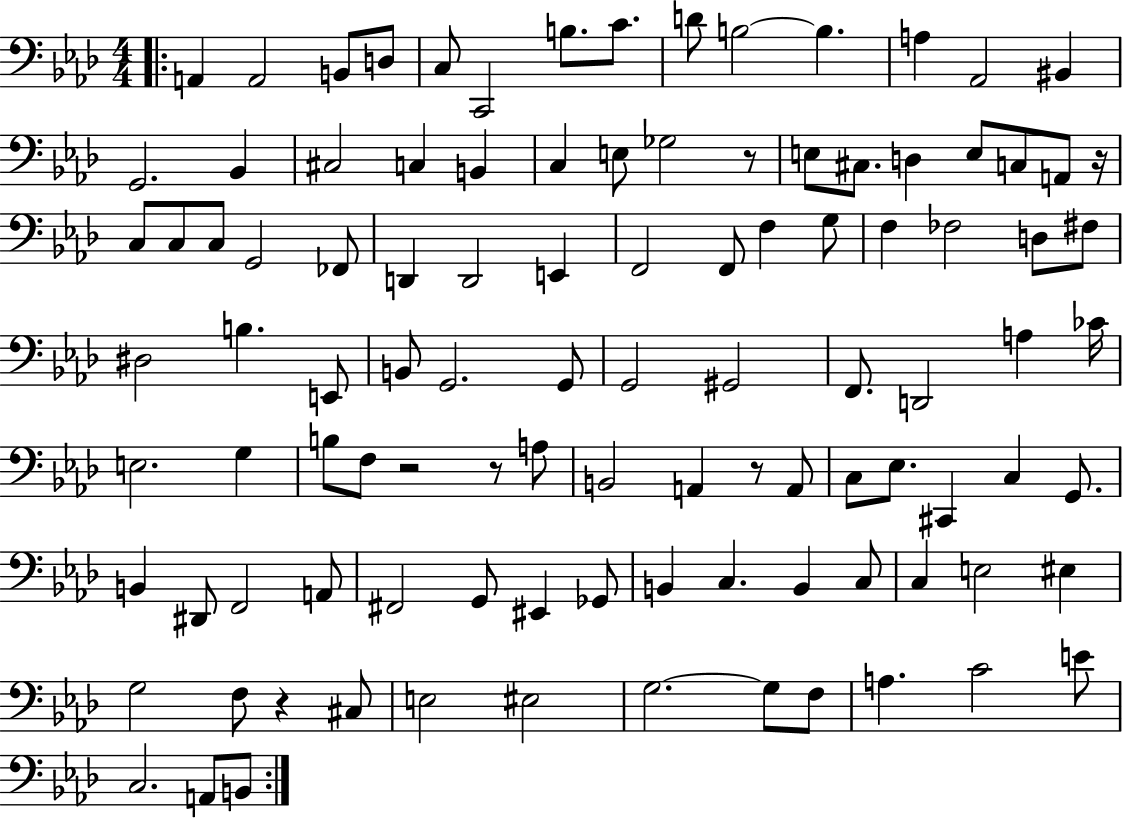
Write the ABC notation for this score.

X:1
T:
M:4/4
L:1/8
K:Ab clef=bass
|: =A,,2 =A,,4 =B,, =D, | C, C,,4 =B,3/2 C3/2 | =D =B,4- =B,3 | =A,2 _A,,4 ^B,,2 |
G,,6 B,,2 | ^C,4 =C,2 =B,,2 | C,2 =E, _G,4 z | =E, ^C,3/2 =D,2 =E, =C, =A,, z/2 |
C, C, C, G,,4 _F,, | =D,,2 =D,,4 =E,,2 | F,,4 F,, F,2 G, | F,2 _F,4 =D, ^F, |
^D,4 =B,3 =E,, | =B,, G,,6 G,, | G,,4 ^G,,4 | F,,3/2 =D,,4 =A,2 _C/2 |
=E,6 G,2 | =B, F, z4 z =A, | =B,,4 =A,,2 z =A,, | C, E,3/2 ^C,,2 =C,2 G,,3/2 |
=B,,2 ^D,, F,,4 =A,, | ^F,,4 G,, ^E,,2 _G,, | =B,,2 C,3 =B,,2 C, | C,2 =E,4 ^E,2 |
G,4 F, z2 ^C, | =E,4 ^E,4 | G,6- G, F, | =A,3 C4 =E |
C,6 =A,, =B,, :|